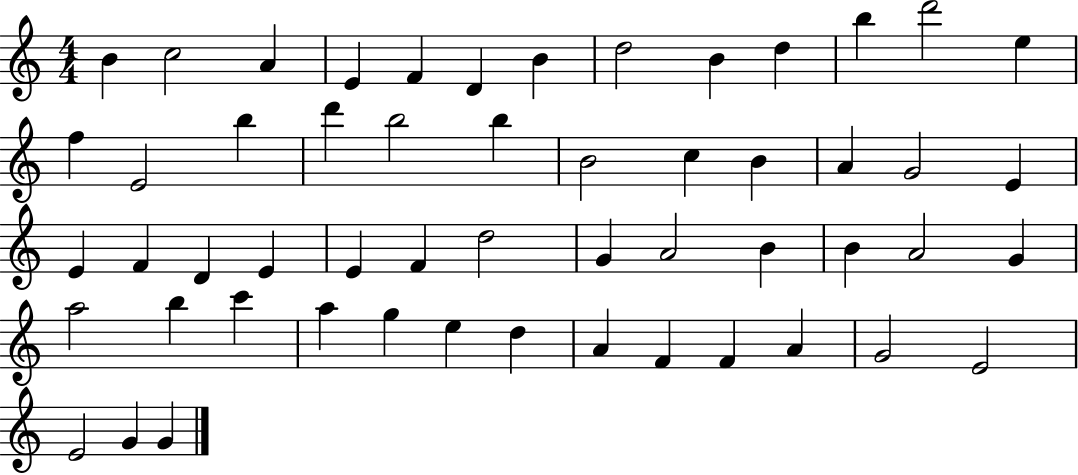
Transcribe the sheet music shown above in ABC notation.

X:1
T:
M:4/4
L:1/8
K:C
B2 c4 A2 | E2 F2 D2 B2 | d4 B2 d2 | b2 d'4 e2 |
f2 E4 b2 | d'2 b4 b2 | B4 c2 B2 | A2 G4 E2 |
E2 F2 D2 E2 | E2 F2 d4 | G2 A4 B2 | B2 A4 G2 |
a4 b2 c'2 | a2 g2 e2 d2 | A2 F2 F2 A2 | G4 E4 |
E4 G2 G2 |]